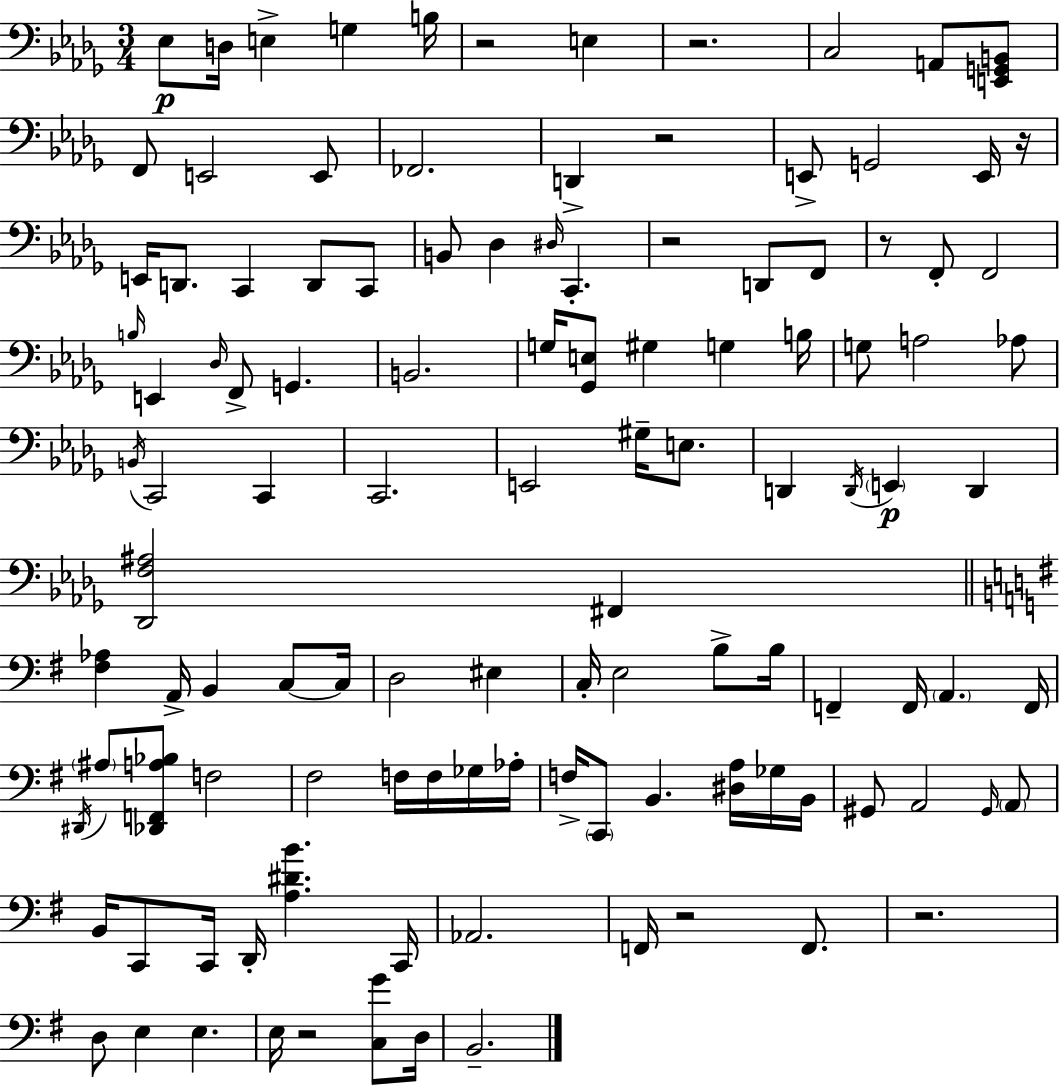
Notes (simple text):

Eb3/e D3/s E3/q G3/q B3/s R/h E3/q R/h. C3/h A2/e [E2,G2,B2]/e F2/e E2/h E2/e Fb2/h. D2/q R/h E2/e G2/h E2/s R/s E2/s D2/e. C2/q D2/e C2/e B2/e Db3/q {D#3/s} C2/q. R/h D2/e F2/e R/e F2/e F2/h {B3/s} E2/q {Db3/s} F2/e G2/q. B2/h. G3/s [Gb2,E3]/e G#3/q G3/q B3/s G3/e A3/h Ab3/e {B2/s} C2/h C2/q C2/h. E2/h G#3/s E3/e. D2/q {D2/s} E2/q D2/q [Db2,F3,A#3]/h F#2/q [F#3,Ab3]/q A2/s B2/q C3/e C3/s D3/h E#3/q C3/s E3/h B3/e B3/s F2/q F2/s A2/q. F2/s {D#2/s} A#3/e [Db2,F2,A3,Bb3]/e F3/h F#3/h F3/s F3/s Gb3/s Ab3/s F3/s C2/e B2/q. [D#3,A3]/s Gb3/s B2/s G#2/e A2/h {G#2/s} A2/e B2/s C2/e C2/s D2/s [A3,D#4,B4]/q. C2/s Ab2/h. F2/s R/h F2/e. R/h. D3/e E3/q E3/q. E3/s R/h [C3,G4]/e D3/s B2/h.